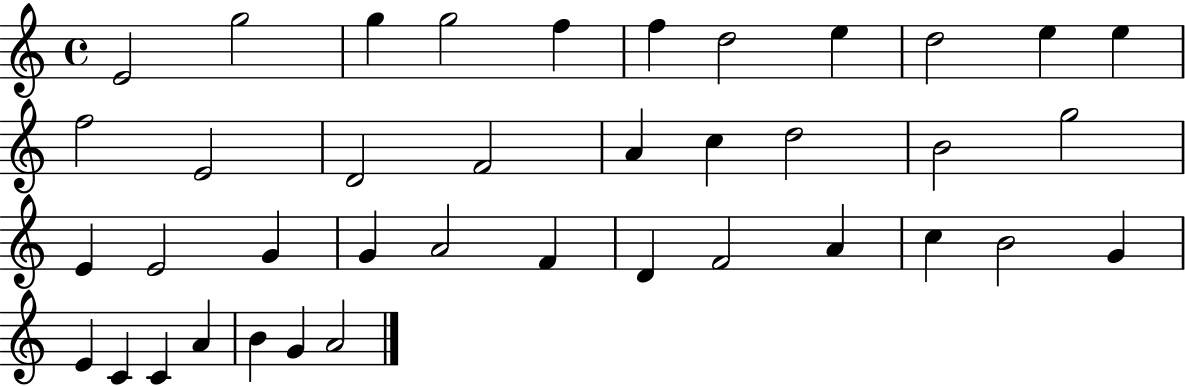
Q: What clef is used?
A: treble